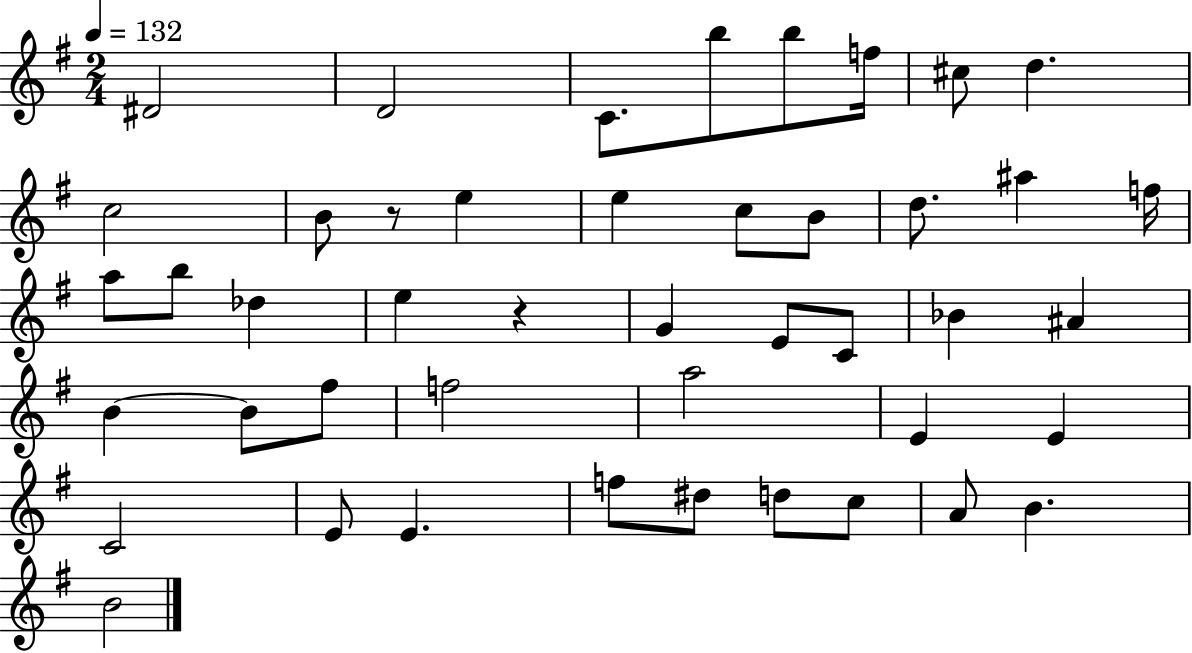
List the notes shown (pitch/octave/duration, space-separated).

D#4/h D4/h C4/e. B5/e B5/e F5/s C#5/e D5/q. C5/h B4/e R/e E5/q E5/q C5/e B4/e D5/e. A#5/q F5/s A5/e B5/e Db5/q E5/q R/q G4/q E4/e C4/e Bb4/q A#4/q B4/q B4/e F#5/e F5/h A5/h E4/q E4/q C4/h E4/e E4/q. F5/e D#5/e D5/e C5/e A4/e B4/q. B4/h